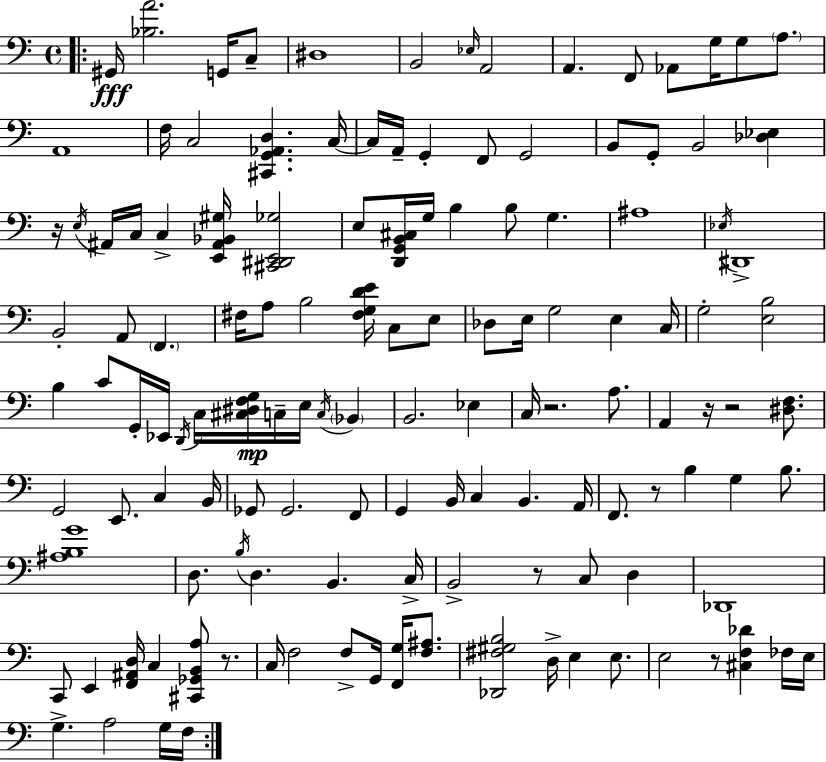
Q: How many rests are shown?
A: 8